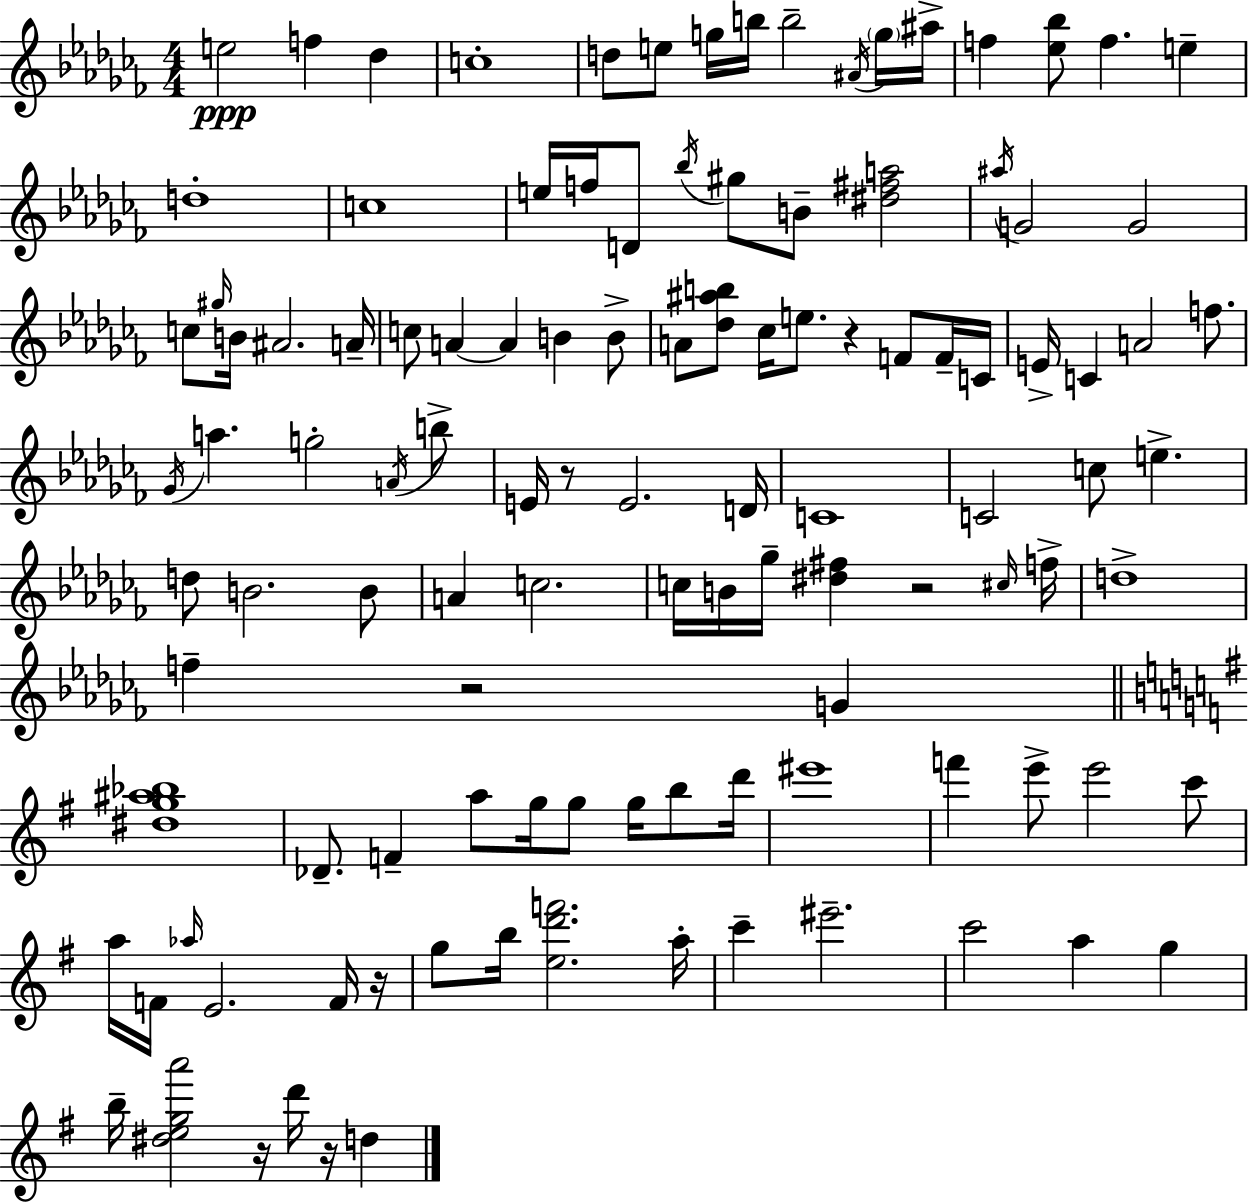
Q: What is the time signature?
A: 4/4